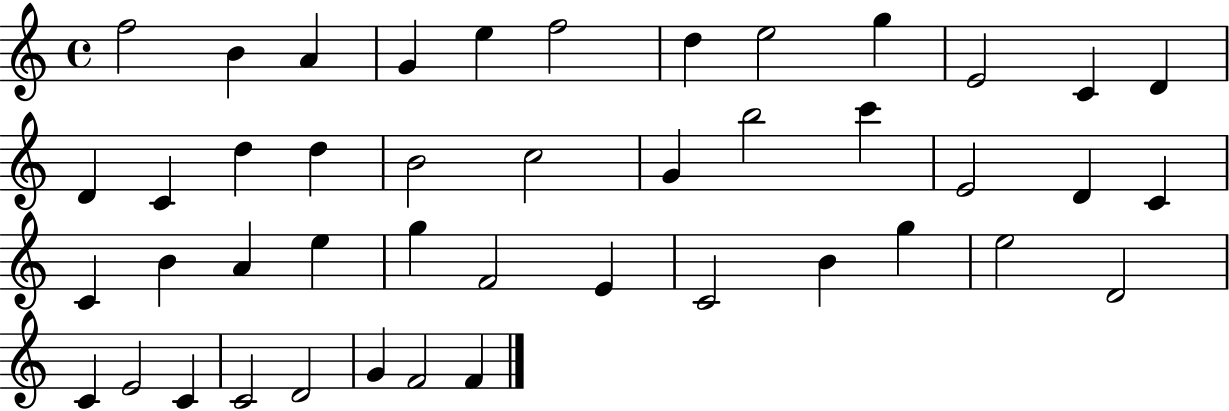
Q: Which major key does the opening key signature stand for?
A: C major